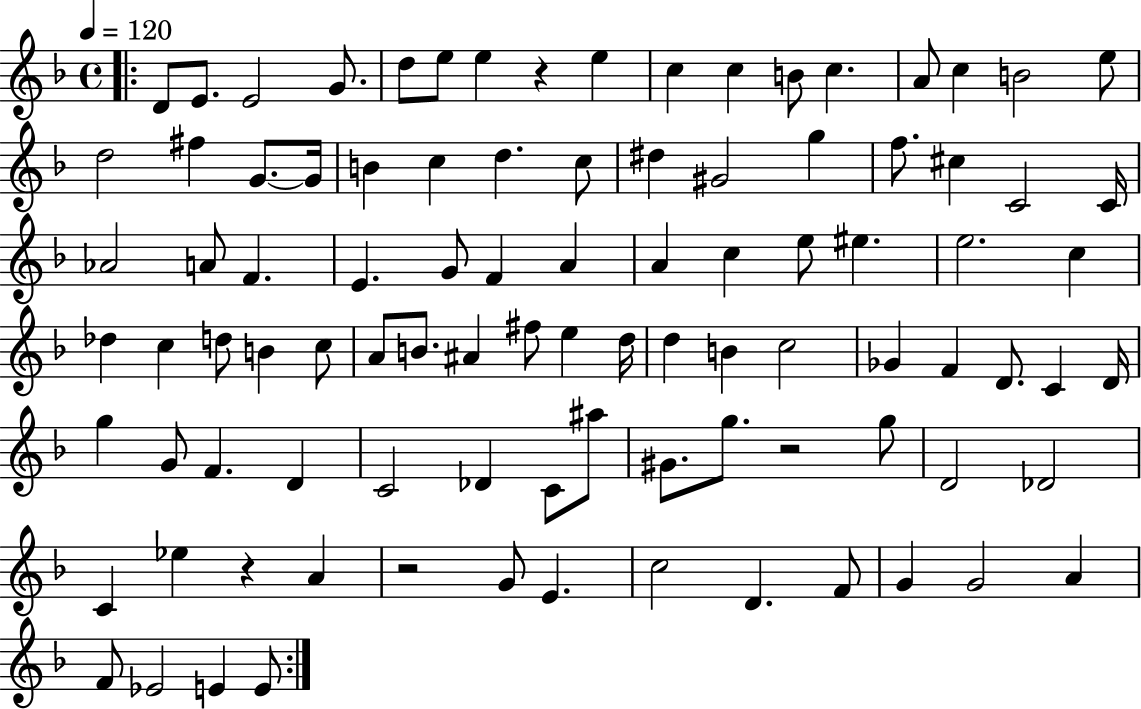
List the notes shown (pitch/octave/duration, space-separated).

D4/e E4/e. E4/h G4/e. D5/e E5/e E5/q R/q E5/q C5/q C5/q B4/e C5/q. A4/e C5/q B4/h E5/e D5/h F#5/q G4/e. G4/s B4/q C5/q D5/q. C5/e D#5/q G#4/h G5/q F5/e. C#5/q C4/h C4/s Ab4/h A4/e F4/q. E4/q. G4/e F4/q A4/q A4/q C5/q E5/e E#5/q. E5/h. C5/q Db5/q C5/q D5/e B4/q C5/e A4/e B4/e. A#4/q F#5/e E5/q D5/s D5/q B4/q C5/h Gb4/q F4/q D4/e. C4/q D4/s G5/q G4/e F4/q. D4/q C4/h Db4/q C4/e A#5/e G#4/e. G5/e. R/h G5/e D4/h Db4/h C4/q Eb5/q R/q A4/q R/h G4/e E4/q. C5/h D4/q. F4/e G4/q G4/h A4/q F4/e Eb4/h E4/q E4/e